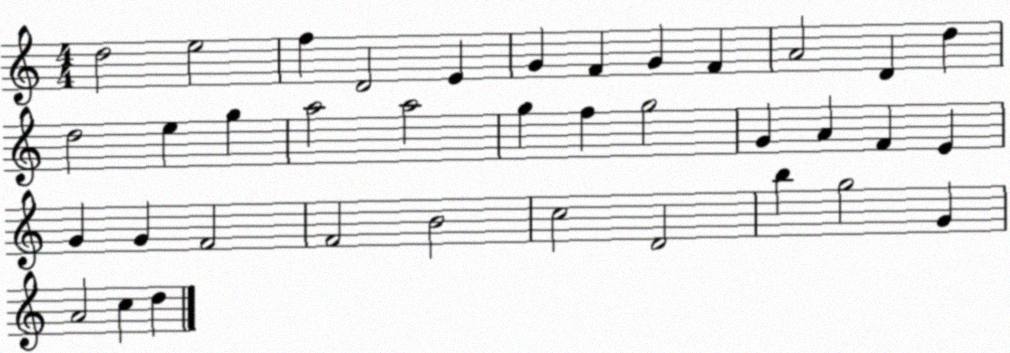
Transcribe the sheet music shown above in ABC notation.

X:1
T:
M:4/4
L:1/8
K:C
d4 e4 | f2 D4 E2 | G2 F2 G2 F2 | A4 D2 d2 |
d4 e2 g2 | a4 a4 | g2 f2 g4 | G2 A2 F2 E2 |
G2 G2 F4 | F4 B4 | c4 D4 | b2 g4 G2 |
A4 c2 d2 |]